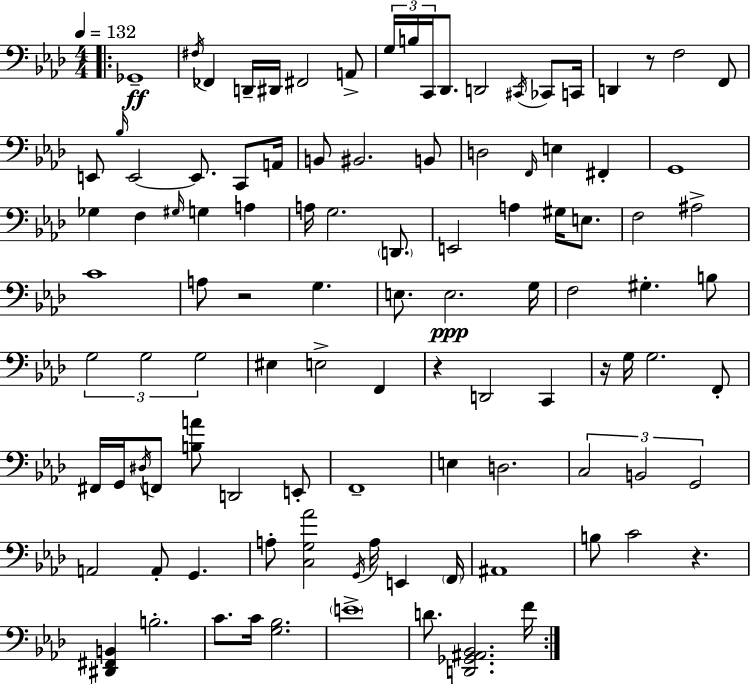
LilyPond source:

{
  \clef bass
  \numericTimeSignature
  \time 4/4
  \key f \minor
  \tempo 4 = 132
  \repeat volta 2 { \bar ".|:" ges,1--\ff | \acciaccatura { fis16 } fes,4 d,16-- dis,16 fis,2 a,8-> | \tuplet 3/2 { g16 b16 c,16 } des,8. d,2 \acciaccatura { cis,16 } ces,8 c,16 | d,4 r8 f2 f,8 | \break e,8 \grace { bes16 } e,2~ e,8. c,8 a,16 | b,8 bis,2. b,8 | d2 \grace { f,16 } e4 fis,4-. | g,1 | \break ges4 f4 \grace { gis16 } g4 a4 | a16 g2. \parenthesize d,8. | e,2 a4 gis16 e8. | f2 ais2-> | \break c'1 | a8 r2 g4. | e8. e2.\ppp g16 | f2 gis4.-. b8 | \break \tuplet 3/2 { g2 g2 g2 } | eis4 e2-> f,4 | r4 d,2 c,4 | r16 g16 g2. f,8-. | \break fis,16 g,16 \acciaccatura { dis16 } f,8 <b a'>8 d,2 e,8-. | f,1-- | e4 d2. | \tuplet 3/2 { c2 b,2 g,2 } | \break a,2 a,8-. g,4. | a8-. <c g aes'>2 \acciaccatura { g,16 } a16 e,4 \parenthesize f,16 | ais,1 | b8 c'2 r4. | \break <dis, fis, b,>4 b2.-. | c'8. c'16 <g bes>2. | \parenthesize e'1-> | d'8. <d, ges, ais, bes,>2. f'16 | \break }
}